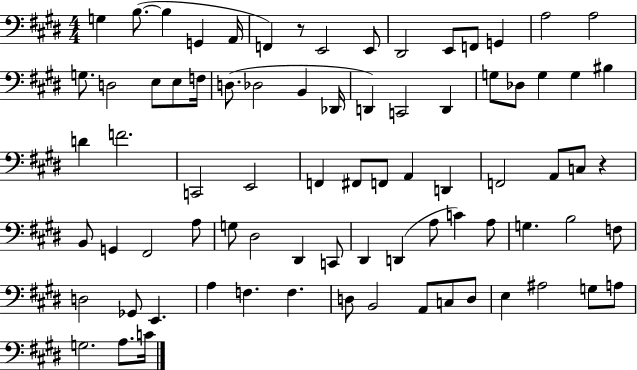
{
  \clef bass
  \numericTimeSignature
  \time 4/4
  \key e \major
  g4 b8.~( b4 g,4 a,16 | f,4) r8 e,2 e,8 | dis,2 e,8 f,8 g,4 | a2 a2 | \break g8. d2 e8 e8 f16 | d8.( des2 b,4 des,16 | d,4) c,2 d,4 | g8 des8 g4 g4 bis4 | \break d'4 f'2. | c,2 e,2 | f,4 fis,8 f,8 a,4 d,4 | f,2 a,8 c8 r4 | \break b,8 g,4 fis,2 a8 | g8 dis2 dis,4 c,8 | dis,4 d,4( a8 c'4) a8 | g4. b2 f8 | \break d2 ges,8 e,4. | a4 f4. f4. | d8 b,2 a,8 c8 d8 | e4 ais2 g8 a8 | \break g2. a8. c'16 | \bar "|."
}